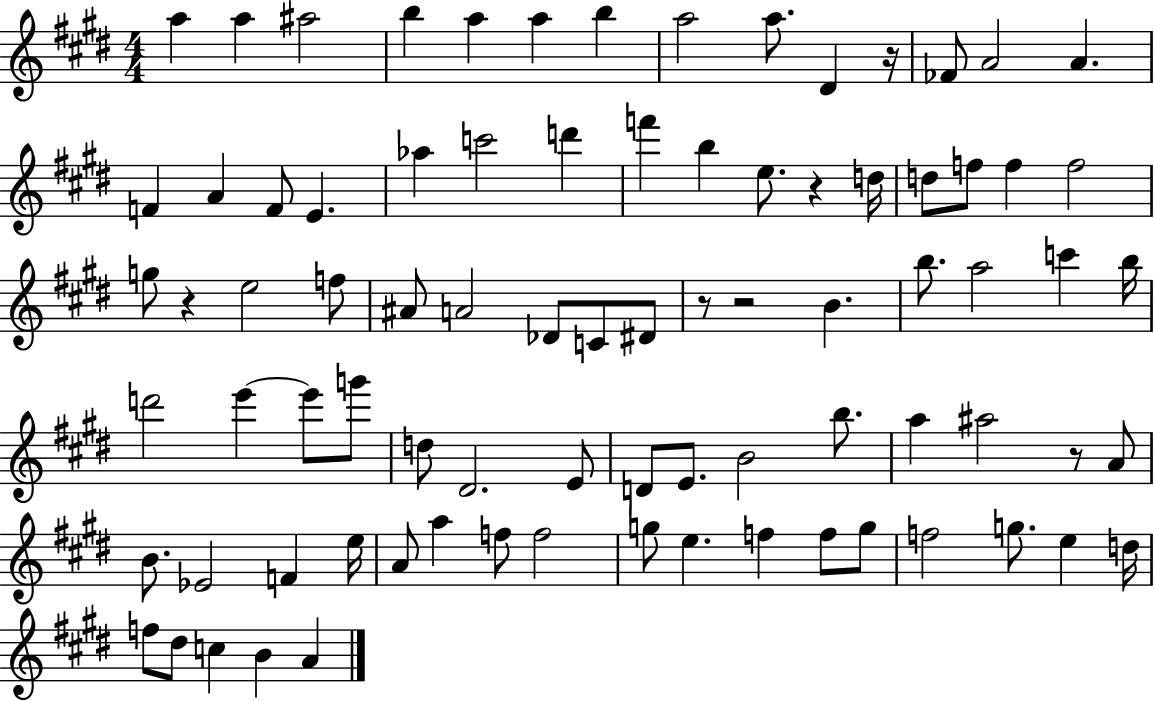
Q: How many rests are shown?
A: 6